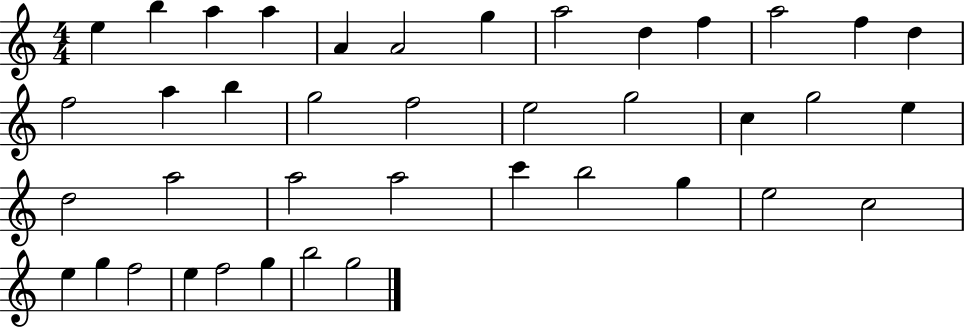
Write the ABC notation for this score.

X:1
T:
M:4/4
L:1/8
K:C
e2 b2 a2 a2 | A2 A4 g2 | a4 d2 f2 | a4 f2 d2 |
f4 a2 b2 | g4 f4 | e4 g4 | c2 g4 e2 |
d4 a4 | a4 a4 | c'2 b4 g2 | e4 c4 |
e2 g2 f4 | e2 f4 g2 | b4 g4 |]